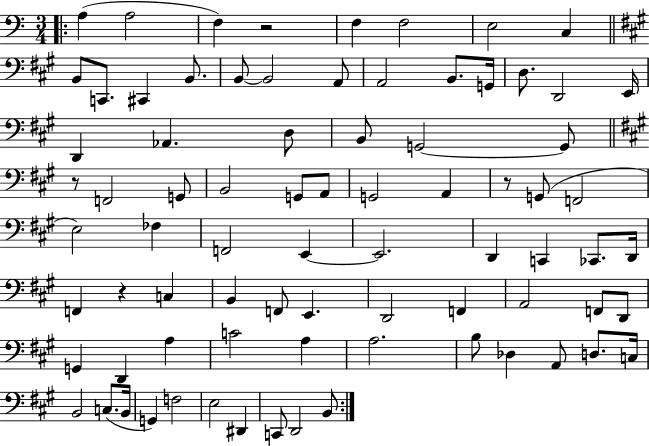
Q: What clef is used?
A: bass